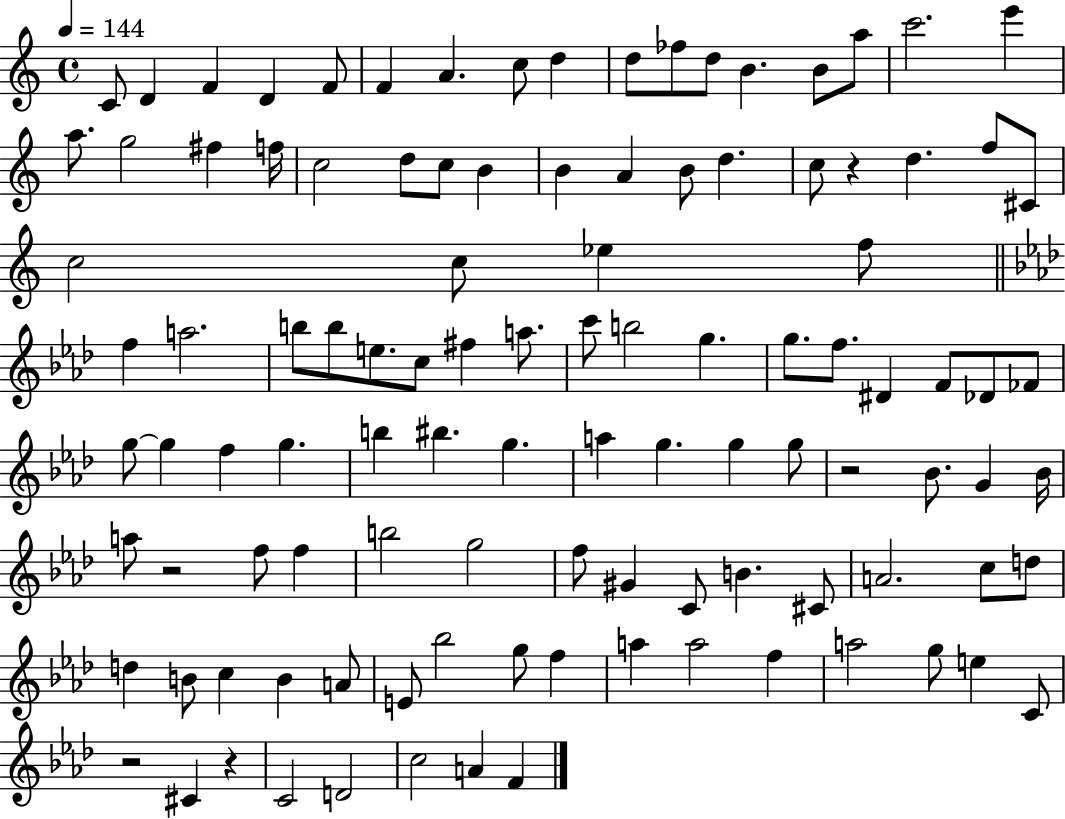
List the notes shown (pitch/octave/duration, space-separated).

C4/e D4/q F4/q D4/q F4/e F4/q A4/q. C5/e D5/q D5/e Fb5/e D5/e B4/q. B4/e A5/e C6/h. E6/q A5/e. G5/h F#5/q F5/s C5/h D5/e C5/e B4/q B4/q A4/q B4/e D5/q. C5/e R/q D5/q. F5/e C#4/e C5/h C5/e Eb5/q F5/e F5/q A5/h. B5/e B5/e E5/e. C5/e F#5/q A5/e. C6/e B5/h G5/q. G5/e. F5/e. D#4/q F4/e Db4/e Fb4/e G5/e G5/q F5/q G5/q. B5/q B#5/q. G5/q. A5/q G5/q. G5/q G5/e R/h Bb4/e. G4/q Bb4/s A5/e R/h F5/e F5/q B5/h G5/h F5/e G#4/q C4/e B4/q. C#4/e A4/h. C5/e D5/e D5/q B4/e C5/q B4/q A4/e E4/e Bb5/h G5/e F5/q A5/q A5/h F5/q A5/h G5/e E5/q C4/e R/h C#4/q R/q C4/h D4/h C5/h A4/q F4/q